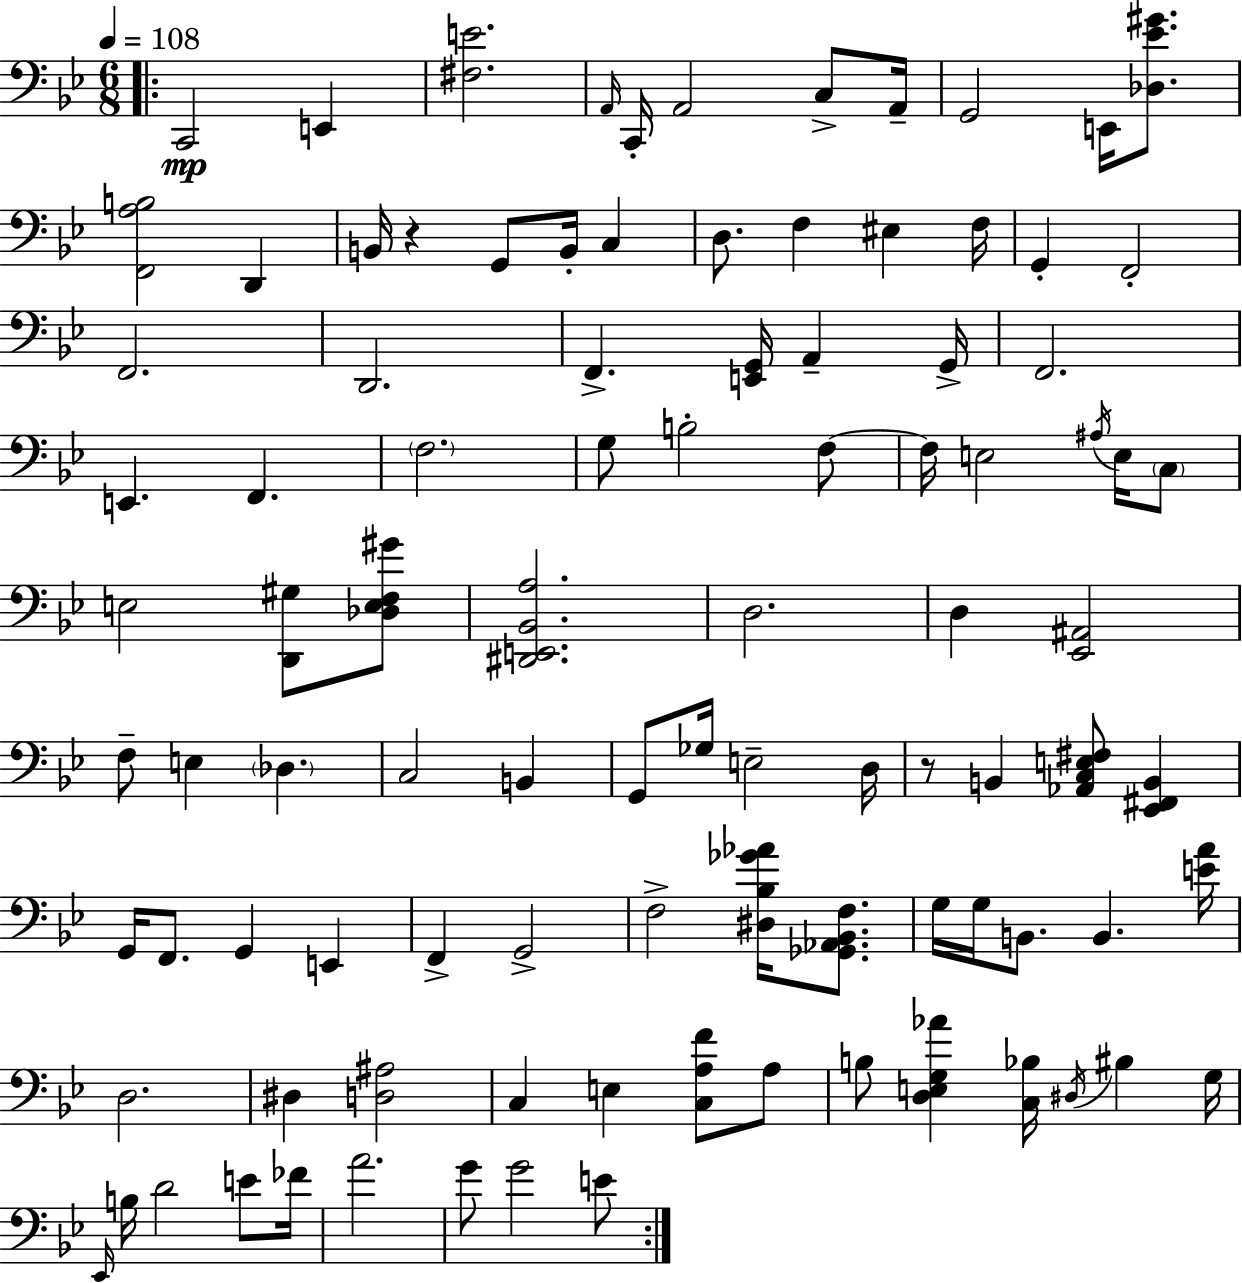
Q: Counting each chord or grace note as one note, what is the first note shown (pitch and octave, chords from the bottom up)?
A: C2